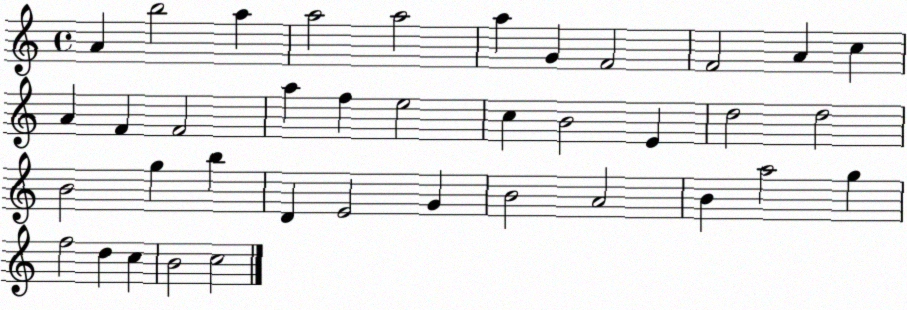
X:1
T:
M:C
L:1/8
K:C
A2 b4 a2 | a4 a4 | a2 G2 F4 | F4 A2 c2 |
A2 F2 F4 | a2 f2 e4 | c2 B4 E2 | d4 d4 |
B4 g2 b2 | D2 E4 G2 | B4 A4 | B2 a4 g2 |
f4 d2 c2 | B4 c4 |]